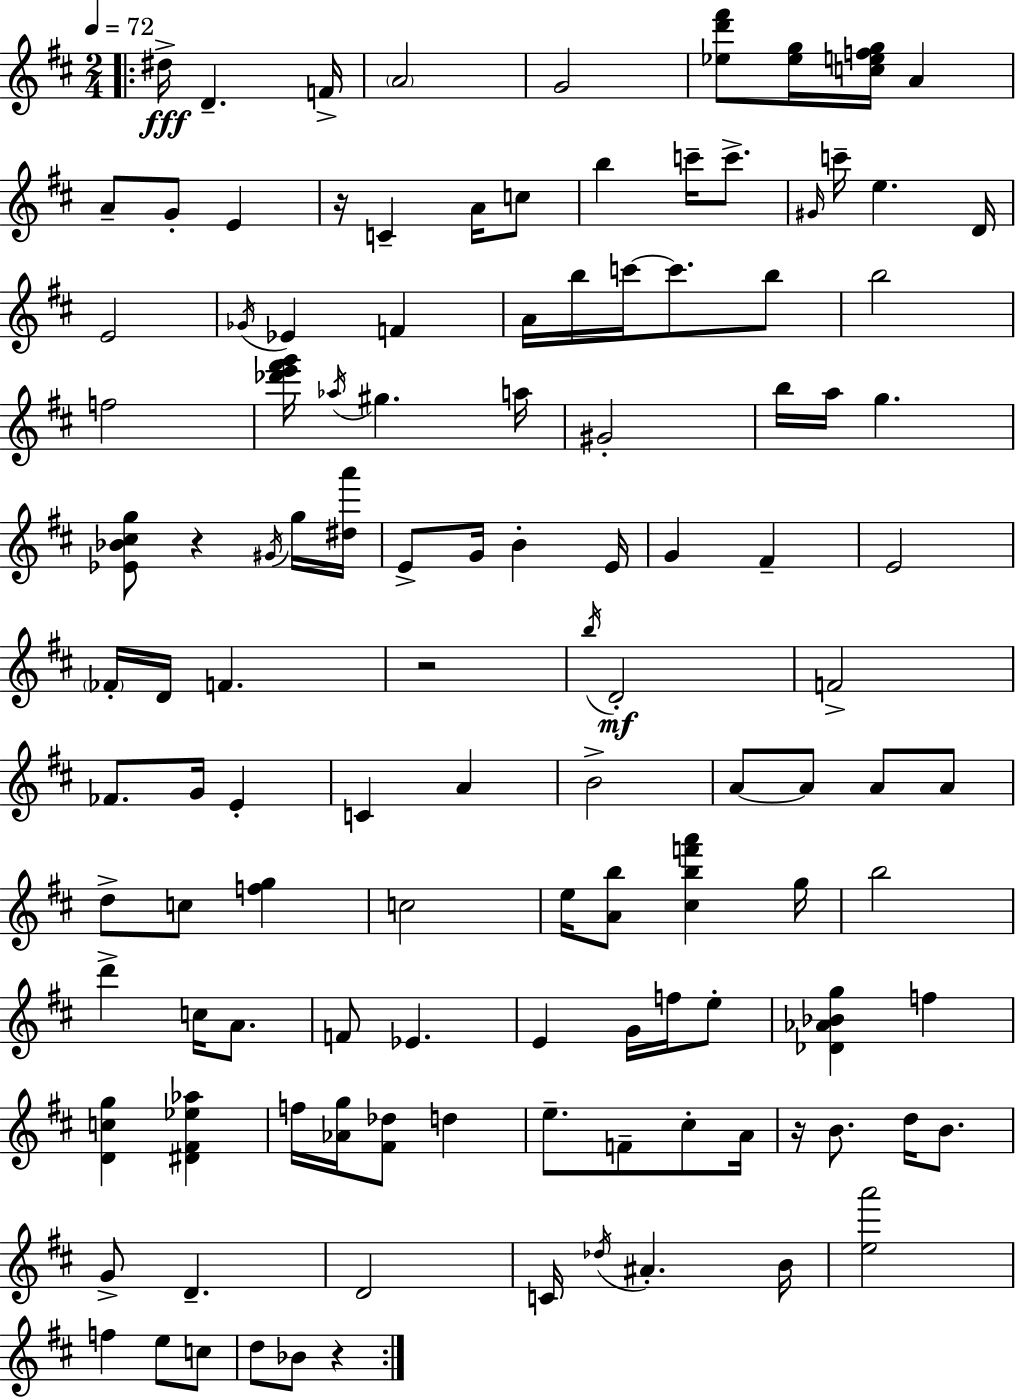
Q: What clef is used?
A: treble